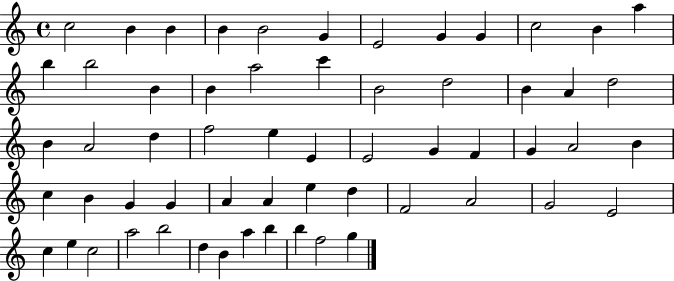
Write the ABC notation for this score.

X:1
T:
M:C
L:1/8
K:C
c4 B2 B2 | B2 B4 G2 | E4 G2 G2 | c4 B2 a2 |
b2 b4 B2 | B2 a4 c'2 | B4 d4 | B2 A2 d4 |
B2 A4 d2 | f4 e2 E2 | E4 G2 F2 | G2 A4 B2 |
c2 B2 G2 G2 | A2 A2 e2 d2 | F4 A4 | G4 E4 |
c2 e2 c4 | a4 b4 | d2 B2 a2 b2 | b2 f4 g2 |]